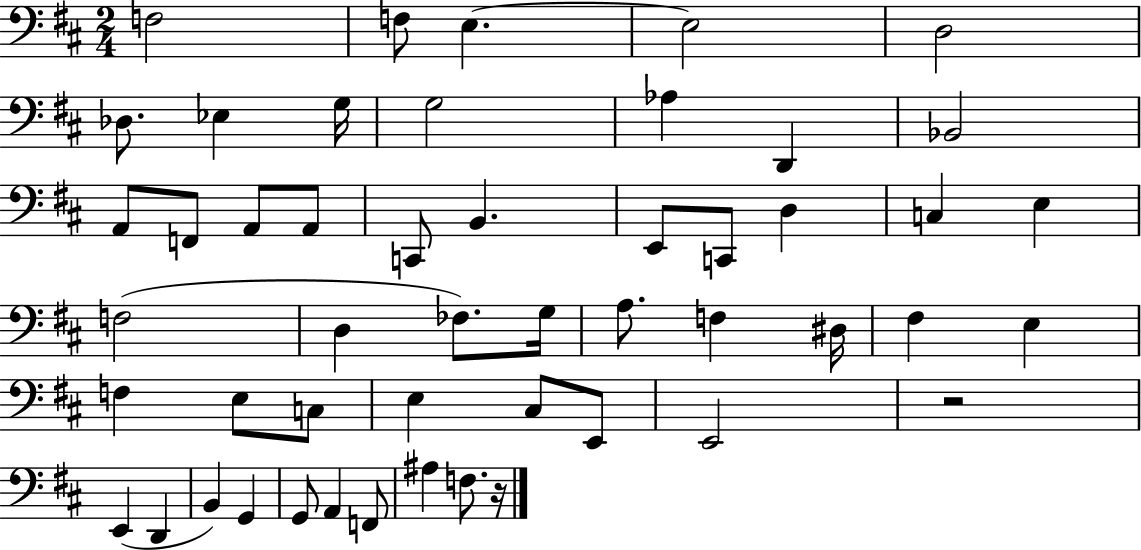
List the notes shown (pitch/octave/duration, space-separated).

F3/h F3/e E3/q. E3/h D3/h Db3/e. Eb3/q G3/s G3/h Ab3/q D2/q Bb2/h A2/e F2/e A2/e A2/e C2/e B2/q. E2/e C2/e D3/q C3/q E3/q F3/h D3/q Fb3/e. G3/s A3/e. F3/q D#3/s F#3/q E3/q F3/q E3/e C3/e E3/q C#3/e E2/e E2/h R/h E2/q D2/q B2/q G2/q G2/e A2/q F2/e A#3/q F3/e. R/s